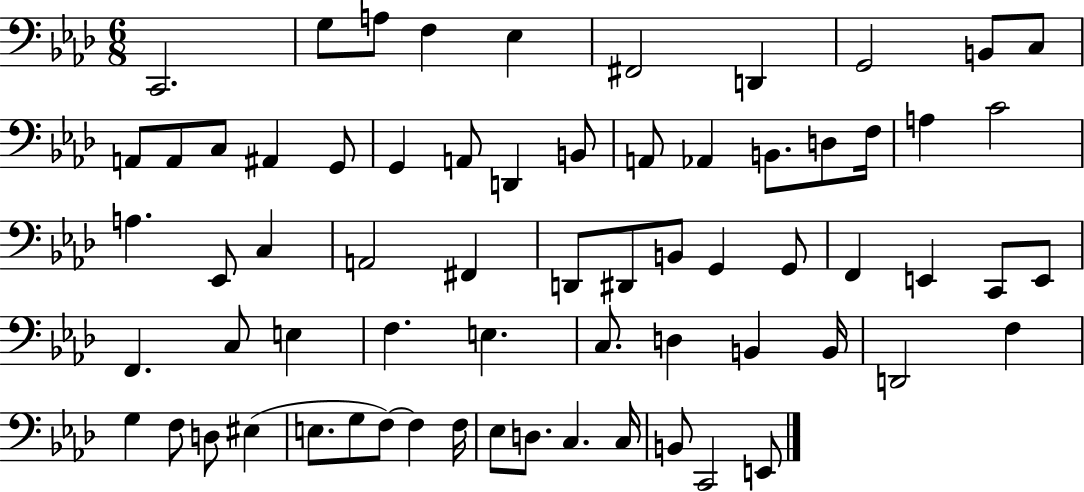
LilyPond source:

{
  \clef bass
  \numericTimeSignature
  \time 6/8
  \key aes \major
  c,2. | g8 a8 f4 ees4 | fis,2 d,4 | g,2 b,8 c8 | \break a,8 a,8 c8 ais,4 g,8 | g,4 a,8 d,4 b,8 | a,8 aes,4 b,8. d8 f16 | a4 c'2 | \break a4. ees,8 c4 | a,2 fis,4 | d,8 dis,8 b,8 g,4 g,8 | f,4 e,4 c,8 e,8 | \break f,4. c8 e4 | f4. e4. | c8. d4 b,4 b,16 | d,2 f4 | \break g4 f8 d8 eis4( | e8. g8 f8~) f4 f16 | ees8 d8. c4. c16 | b,8 c,2 e,8 | \break \bar "|."
}